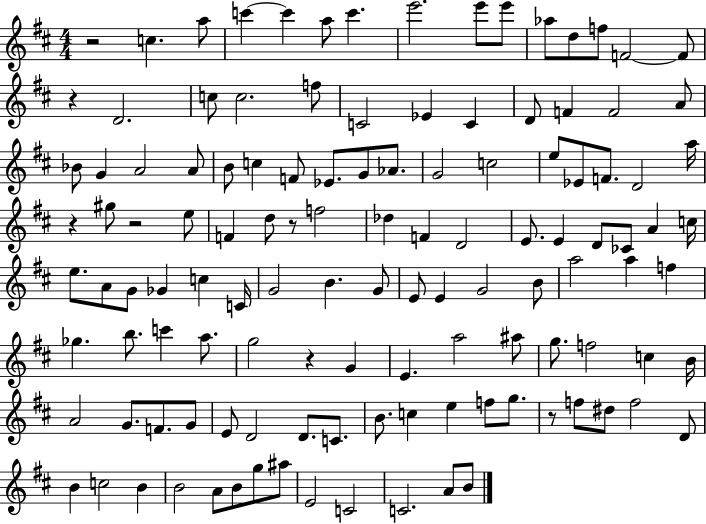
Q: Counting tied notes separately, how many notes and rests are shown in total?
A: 122